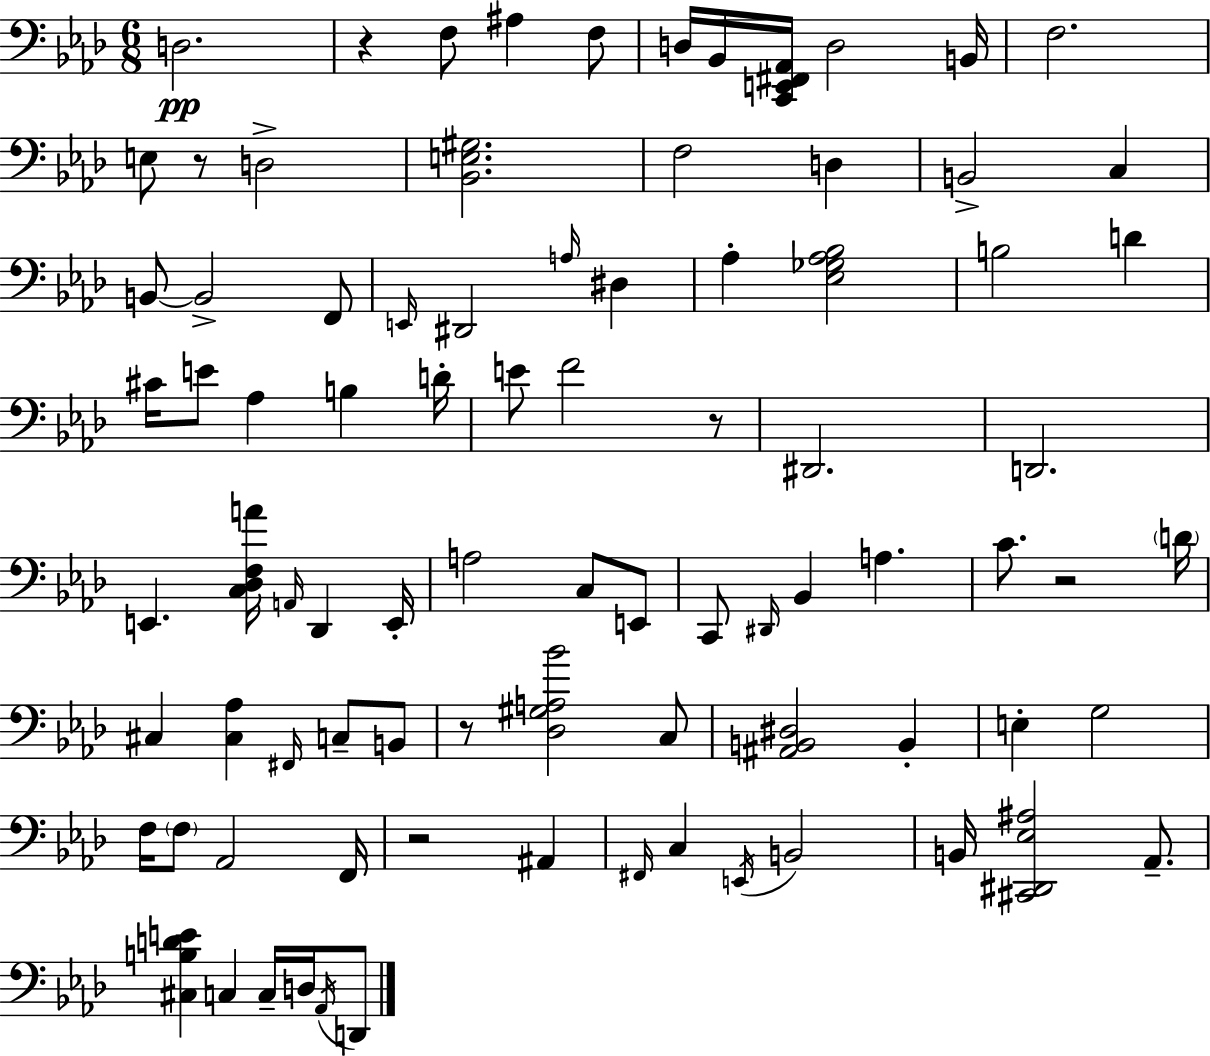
D3/h. R/q F3/e A#3/q F3/e D3/s Bb2/s [C2,E2,F#2,Ab2]/s D3/h B2/s F3/h. E3/e R/e D3/h [Bb2,E3,G#3]/h. F3/h D3/q B2/h C3/q B2/e B2/h F2/e {E2/s} D#2/h {A3/s} D#3/q Ab3/q [Eb3,Gb3,Ab3,Bb3]/h B3/h D4/q C#4/s E4/e Ab3/q B3/q D4/s E4/e F4/h R/e D#2/h. D2/h. E2/q. [C3,Db3,F3,A4]/s {A2/s} Db2/q E2/s A3/h C3/e E2/e C2/e {D#2/s} Bb2/q A3/q. C4/e. R/h D4/s C#3/q [C#3,Ab3]/q {F#2/s} C3/e B2/e R/e [Db3,G#3,A3,Bb4]/h C3/e [A#2,B2,D#3]/h B2/q E3/q G3/h F3/s F3/e Ab2/h F2/s R/h A#2/q {F#2/s} C3/q {E2/s} B2/h B2/s [C#2,D#2,Eb3,A#3]/h Ab2/e. [C#3,B3,D4,E4]/q C3/q C3/s D3/s {Ab2/s} D2/e